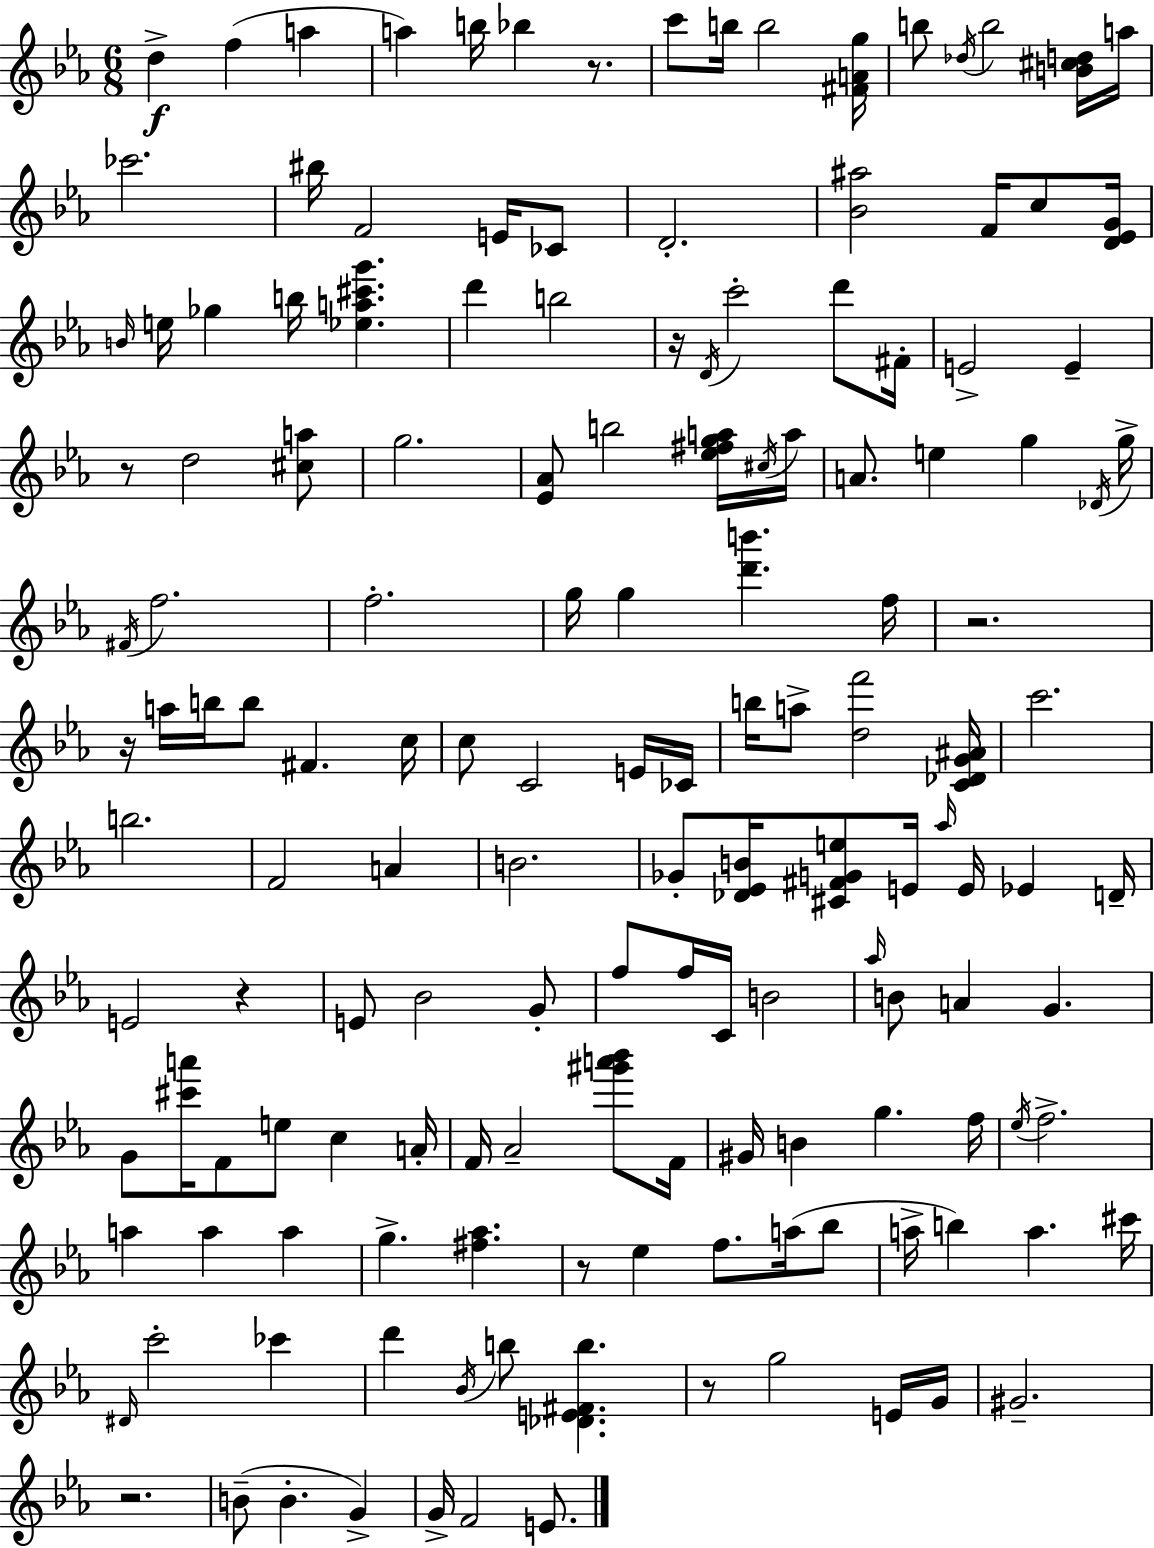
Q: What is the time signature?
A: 6/8